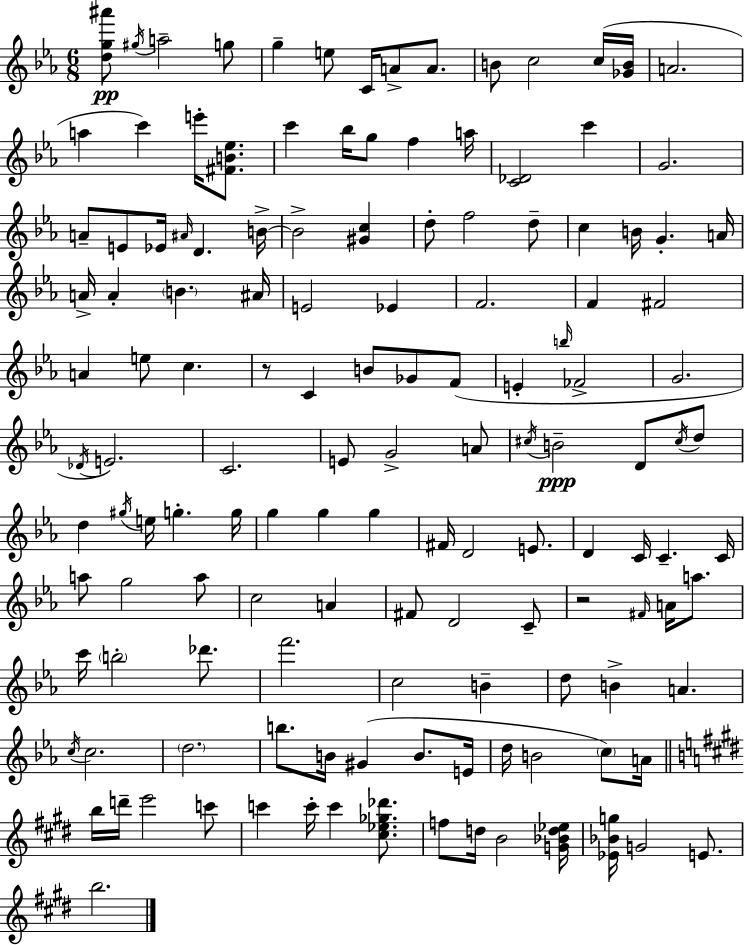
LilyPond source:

{
  \clef treble
  \numericTimeSignature
  \time 6/8
  \key c \minor
  <d'' g'' ais'''>8\pp \acciaccatura { gis''16 } a''2-- g''8 | g''4-- e''8 c'16 a'8-> a'8. | b'8 c''2 c''16( <ges' b'>16 | a'2. | \break a''4 c'''4) e'''16-. <fis' b' ees''>8. | c'''4 bes''16 g''8 f''4 a''16 | <c' des'>2 c'''4 | g'2. | \break a'8-- e'8 ees'16 \grace { ais'16 } d'4. b'16->~ | b'2-> <gis' c''>4 | d''8-. f''2 d''8-- | c''4 b'16 g'4.-. a'16 | \break a'16-> a'4-. \parenthesize b'4. ais'16 | e'2 ees'4 | f'2. | f'4 fis'2 | \break a'4 e''8 c''4. | r8 c'4 b'8 ges'8 f'8( | e'4-. \grace { b''16 } fes'2-> | g'2. | \break \acciaccatura { des'16 }) e'2. | c'2. | e'8 g'2-> a'8 | \acciaccatura { cis''16 }\ppp b'2-- d'8 \acciaccatura { cis''16 } d''8 | \break d''4 \acciaccatura { gis''16 } e''16 g''4.-. g''16 | g''4 g''4 g''4 | fis'16 d'2 e'8. | d'4 c'16 c'4.-- c'16 | \break a''8 g''2 a''8 | c''2 a'4 | fis'8 d'2 c'8-- | r2 \grace { fis'16 } a'16 a''8. | \break c'''16 \parenthesize b''2-. des'''8. | f'''2. | c''2 b'4-- | d''8 b'4-> a'4. | \break \acciaccatura { c''16 } c''2. | \parenthesize d''2. | b''8. b'16 gis'4( b'8. e'16 | d''16 b'2 \parenthesize c''8) a'16 | \break \bar "||" \break \key e \major b''16 d'''16-- e'''2 c'''8 | c'''4 c'''16-. c'''4 <cis'' ees'' ges'' des'''>8. | f''8 d''16 b'2 <g' bes' d'' ees''>16 | <ees' bes' g''>16 g'2 e'8. | \break b''2. | \bar "|."
}